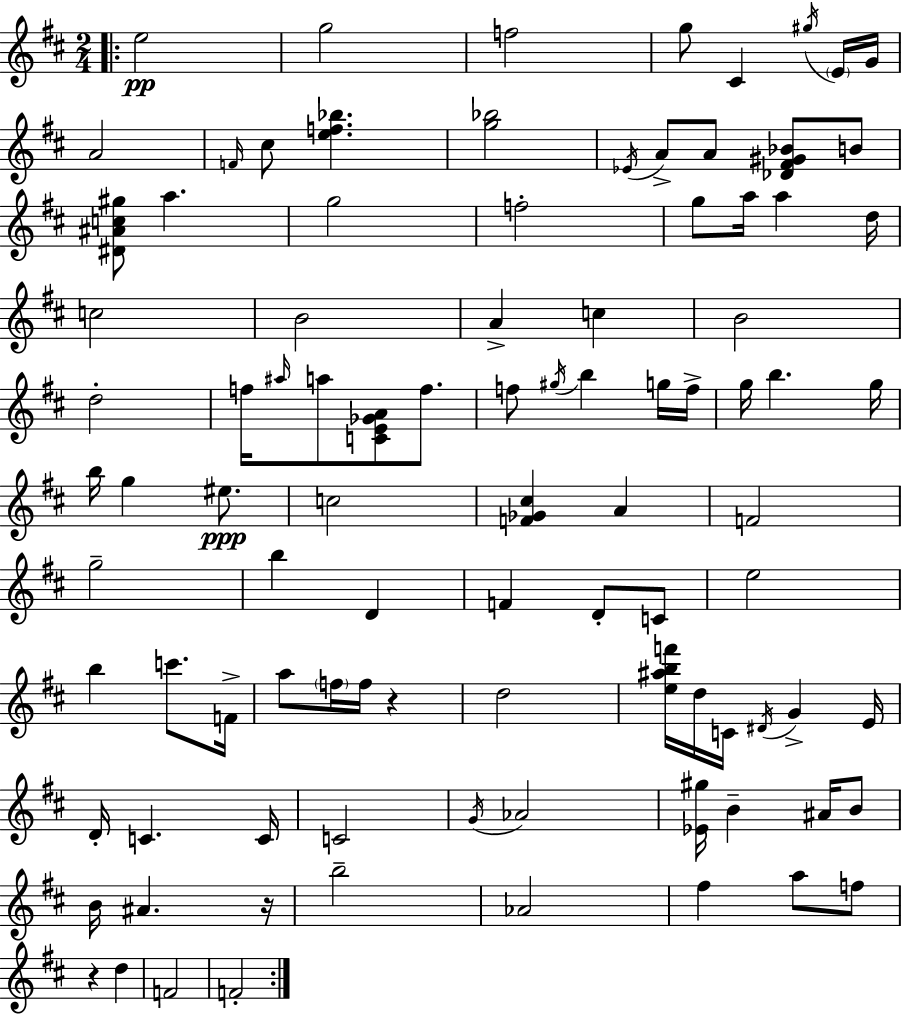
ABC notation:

X:1
T:
M:2/4
L:1/8
K:D
|: !pp!e4 | g4 | =f4 | g C2 {/^g/2} E/2 =G/2 |
A4 | {=F/2} c [e=f_b]3 | [g_b]4 | {/_E/2} !accent!A A [_DF^G_B] =B |
[^D^A=c^g] =a3 | g4 | .=f4 | g a/2 a2 d/2 |
=c4 | B4 | !accent!A2 =c2 | B4 |
.d4 | =f/2 {^a/2} =a [=CE_G=A] =f3/2 | =f {/^g/2} b2 =g/2 !accent!=f/2 | g/2 b3 g/2 |
b/2 g2 !ppp!^e3/2 | =c4 | [=F_Gc]2 A2 | =F4 |
!tenuto!g4 | b2 D2 | =F2 .D =C | e4 |
b2 =c'3/2 !accent!=F/2 | a =f/2 =f/2 z2 | d4 | [e^ab=f']/2 d/2 =C/2 {/^D/2} !accent!G2 E/2 |
.D/2 =C3 =C/2 | =C4 | {/G/2} _A4 | [_E^g]/2 !tenuto!B2 ^A/2 B |
B/2 ^A3 z/2 | !tenuto!b4 | _A4 | f2 a =f |
z2 d2 | =F4 | .=F4 :|